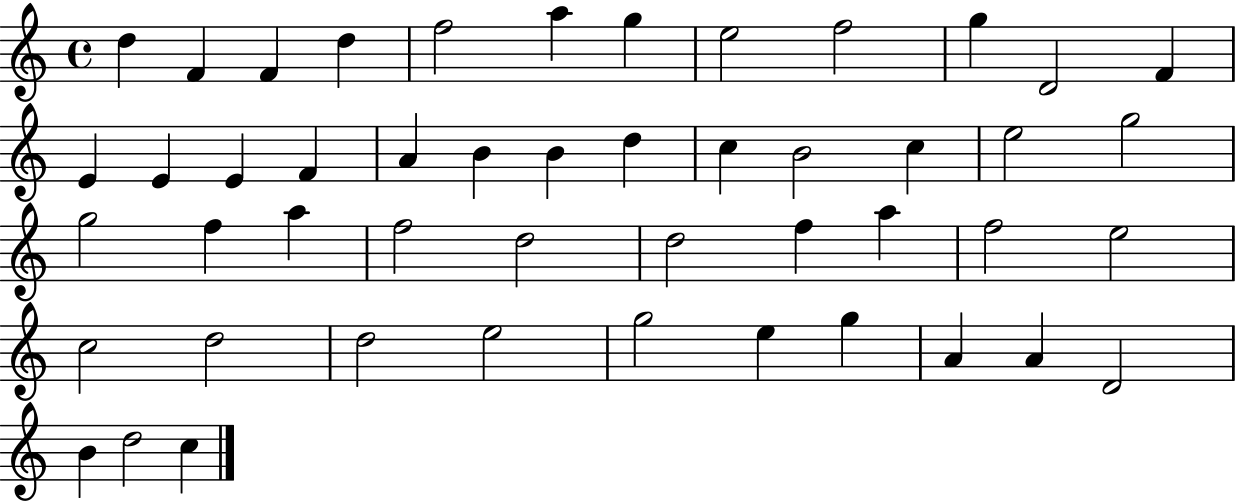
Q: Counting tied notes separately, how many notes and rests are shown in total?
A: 48